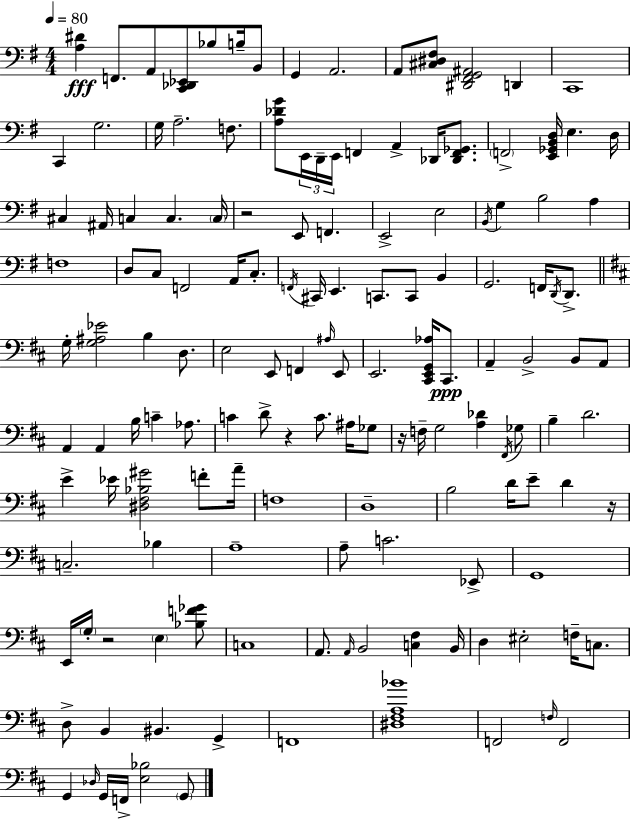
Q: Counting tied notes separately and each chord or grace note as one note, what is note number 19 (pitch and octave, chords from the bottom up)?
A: F3